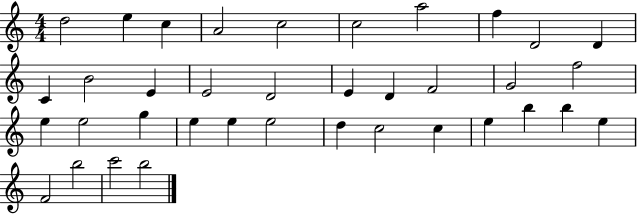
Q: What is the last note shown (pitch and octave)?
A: B5